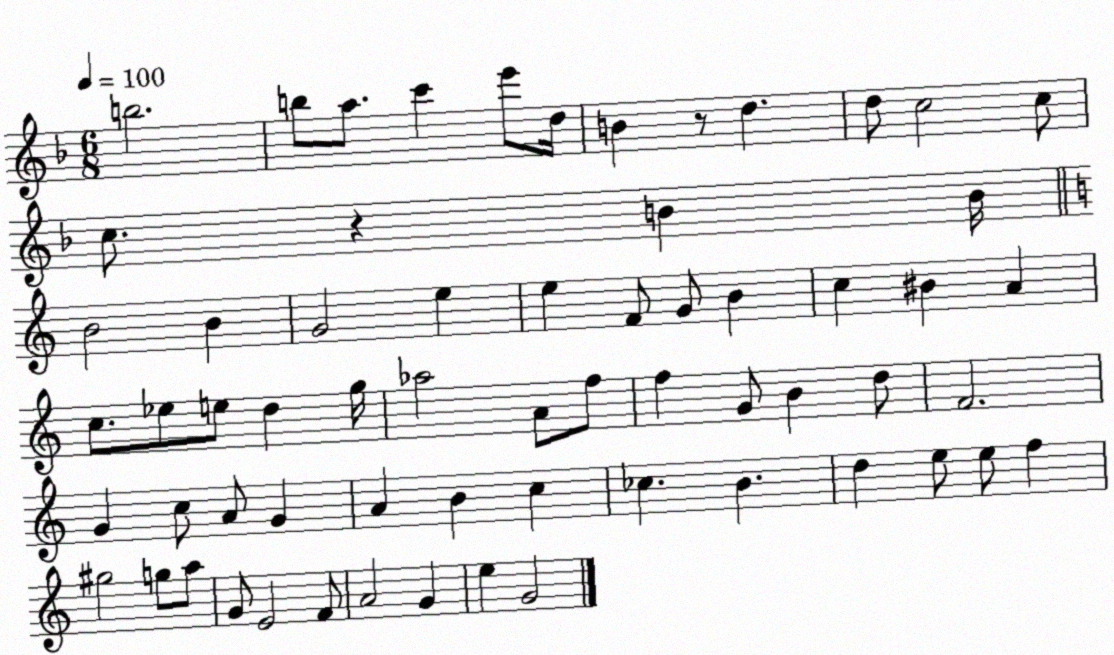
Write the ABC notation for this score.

X:1
T:
M:6/8
L:1/8
Q:1/4=100
K:F
=b6 | =b a3/2 c'2 e' d/2 | =B2 z d3 | d c4 c |
c3/2 z2 =B2 =B/2 ||
K:C
B4 B2 | G4 e2 | e2 F G B2 | c2 ^B2 A2 |
c3/2 _e =e d2 g/2 | _a4 =A f | f2 G B2 d | F6 |
G2 c A G2 | A2 B2 c2 | _c3 B3 | d2 e e f2 |
^g4 =g a | G E4 F | A4 G2 | e2 G4 |]